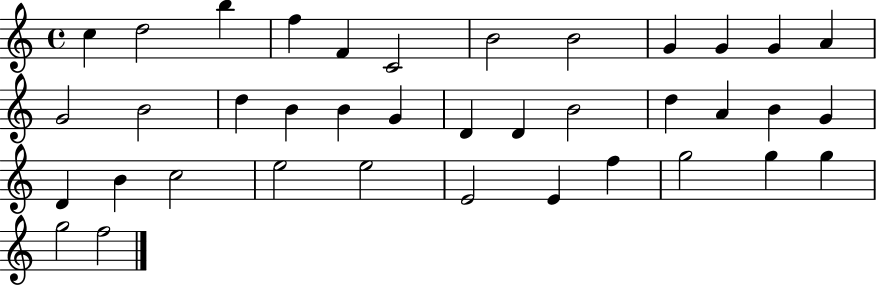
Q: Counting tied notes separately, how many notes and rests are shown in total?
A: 38